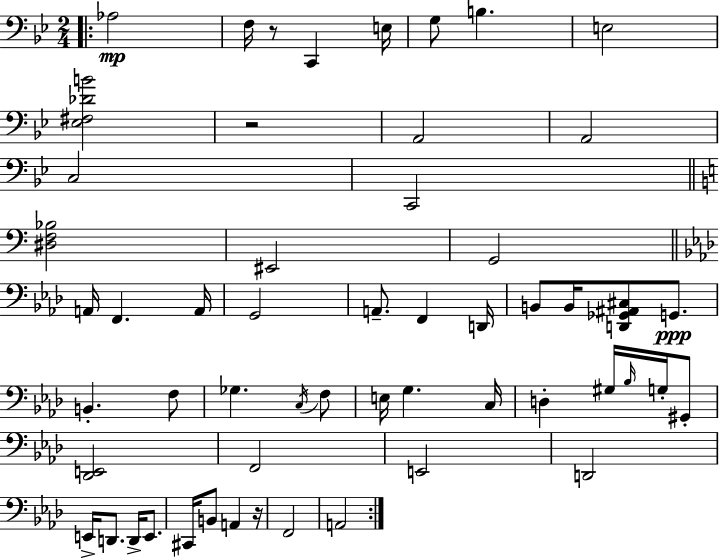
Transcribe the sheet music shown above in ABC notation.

X:1
T:
M:2/4
L:1/8
K:Gm clef=bass
|: !mp!_A,4 | F,/2 z C,,2 =E,/2 | G, =B,3 | =E,4 |
[E,^F,_D=B]4 | z4 | A,,4 | A,,4 |
C,4 | C,,4 ||
K:C clef=bass
[^D,F,_B,]4 | ^E,,4 | G,,4 ||
K:Fm clef=bass
=A,,/2 F,,3 =A,,/2 | G,,4 | !tenuto!=A,,3/2 F,,2 =D,,/2 | =B,, =B,,/2 [=D,,_G,,^A,,^C,] !ppp!=G,,3/2 |
.=B,,3 F, | _G,3 {/C,/2} F, | =E,/2 G,3 C,/2 | .=D,2 ^G,/2 {B,/2} .=G,/2 .^G,, |
[D,,=E,,]4 | F,,4 | =E,,4 | =D,,4 |
!accent!=E,,/2 =D,,3/2 !accent!=D,,/2 =E,,3/2 | ^C,,/2 =B,, =A,,2 z/2 | F,,4 | =A,,4 :|